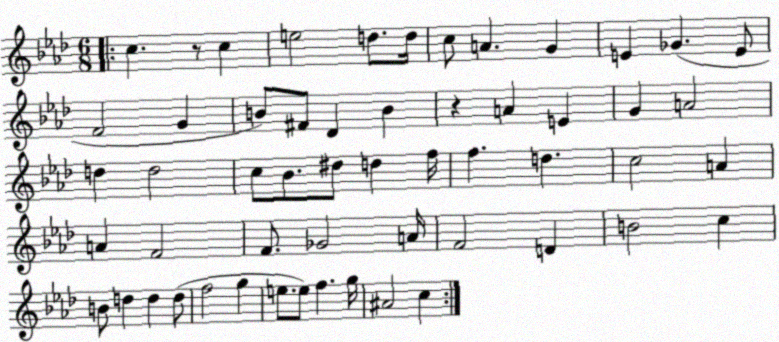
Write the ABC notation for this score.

X:1
T:
M:6/8
L:1/8
K:Ab
|: c3 z c2 | =e4 =d3/2 =d/2 | c =A3 G2 | =E2 (_G3 =E |
F4 G2 | =B) ^F D2 =B2 | z2 =A2 =E2 | G2 =A4 |
=d2 =d4 | c B3/2 ^d =d2 f/2 | f3 =d3 | c4 =A2 |
=A2 F4 | F3/2 _G4 =A/2 | F4 =D2 | =B4 c2 |
=B =d2 =d2 (=d | f4 g2 | =e3/2 =e) f3 g/2 | ^A4 c2 :|